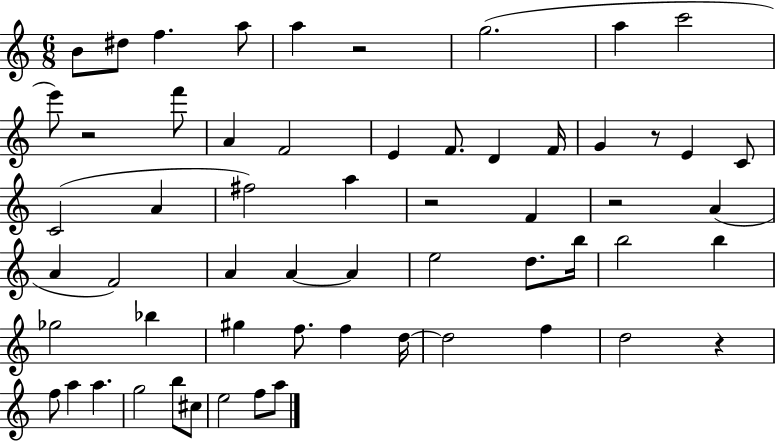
X:1
T:
M:6/8
L:1/8
K:C
B ^d f3 a | a2 z4 | (g6 | a2 c'4 |
e') z4 f' | A2 F4 | E2 F3/2 D2 F/2 | G2 z E2 C |
(C4 A2 | ^f4) a2 | z4 F2 | z4 (A2 |
A2 F4) | A2 A2- A2 | e4 d3/2 b/2 | b4 b2 |
_g4 _b2 | ^g2 f3/2 f2 d/2- | d4 f2 | d4 z2 |
f a2 a3 | g4 b ^c | e4 f a |]